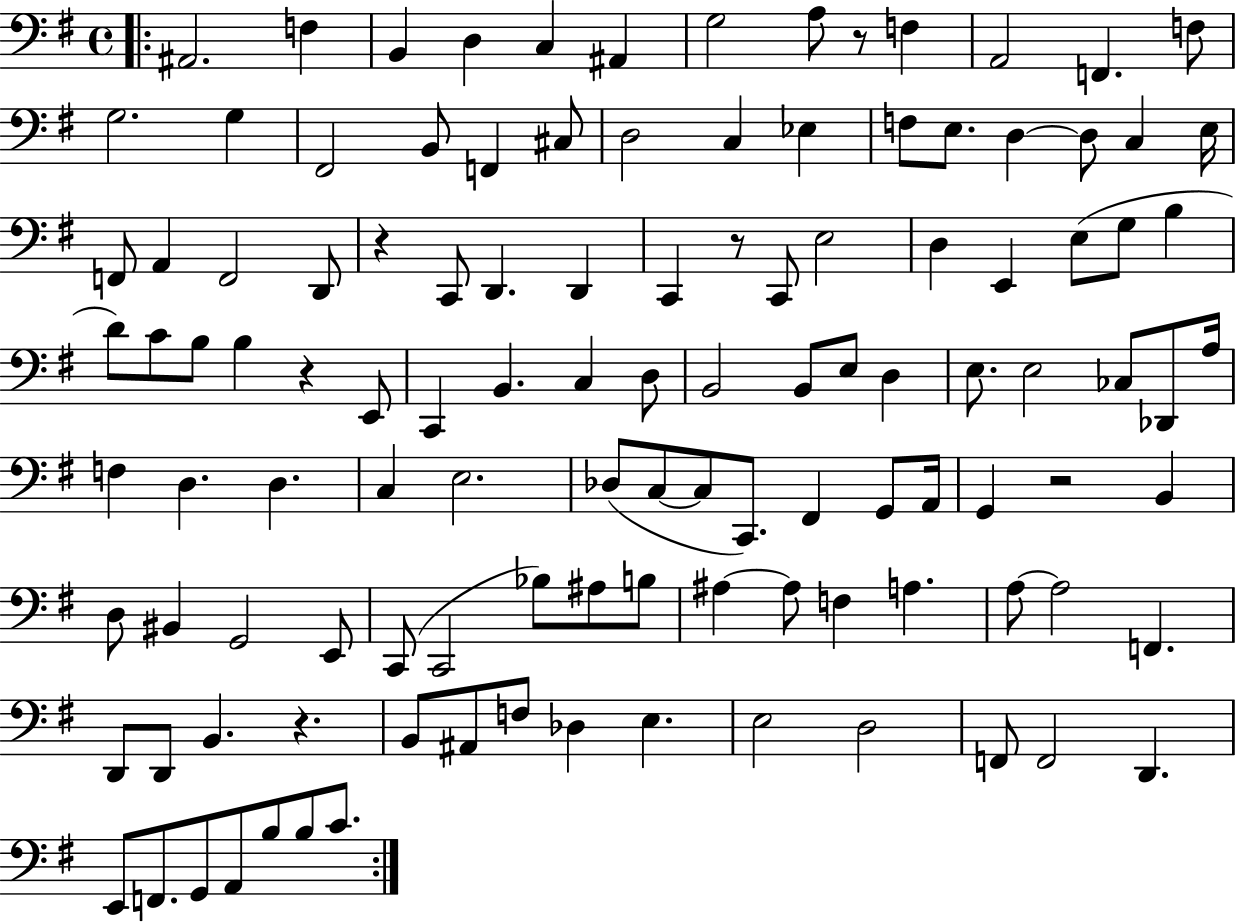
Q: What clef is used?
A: bass